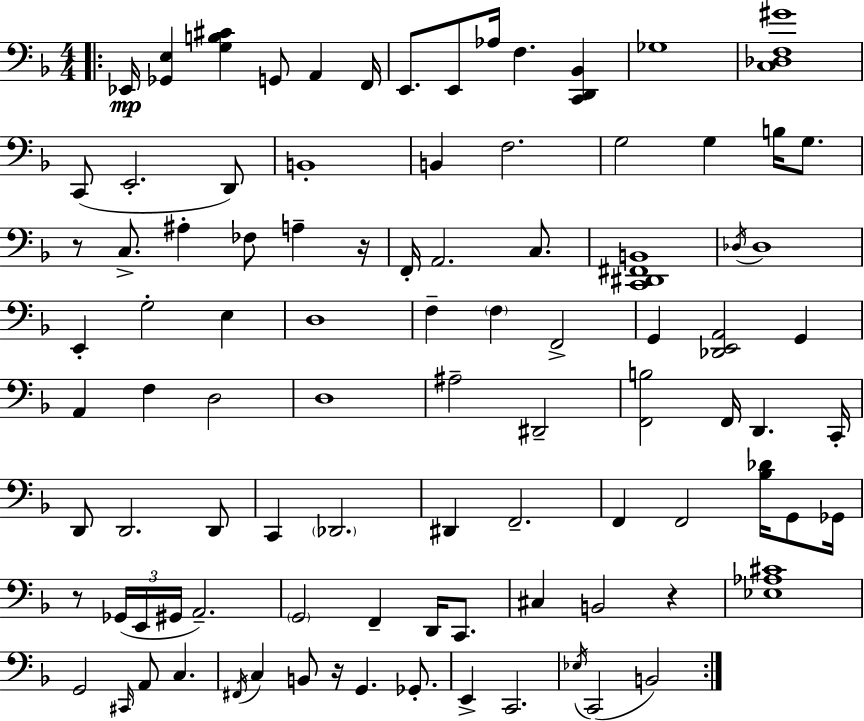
Eb2/s [Gb2,E3]/q [G3,B3,C#4]/q G2/e A2/q F2/s E2/e. E2/e Ab3/s F3/q. [C2,D2,Bb2]/q Gb3/w [C3,Db3,F3,G#4]/w C2/e E2/h. D2/e B2/w B2/q F3/h. G3/h G3/q B3/s G3/e. R/e C3/e. A#3/q Fb3/e A3/q R/s F2/s A2/h. C3/e. [C2,D#2,F#2,B2]/w {Db3/s} Db3/w E2/q G3/h E3/q D3/w F3/q F3/q F2/h G2/q [Db2,E2,A2]/h G2/q A2/q F3/q D3/h D3/w A#3/h D#2/h [F2,B3]/h F2/s D2/q. C2/s D2/e D2/h. D2/e C2/q Db2/h. D#2/q F2/h. F2/q F2/h [Bb3,Db4]/s G2/e Gb2/s R/e 3(Gb2/s E2/s G#2/s) A2/h. G2/h F2/q D2/s C2/e. C#3/q B2/h R/q [Eb3,Ab3,C#4]/w G2/h {C#2/s} A2/e C3/q. {F#2/s} C3/q B2/e R/s G2/q. Gb2/e. E2/q C2/h. {Eb3/s} C2/h B2/h